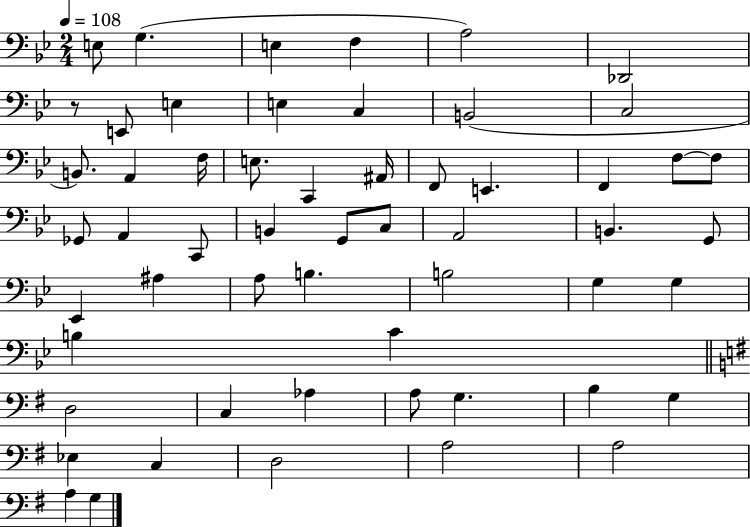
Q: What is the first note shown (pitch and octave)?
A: E3